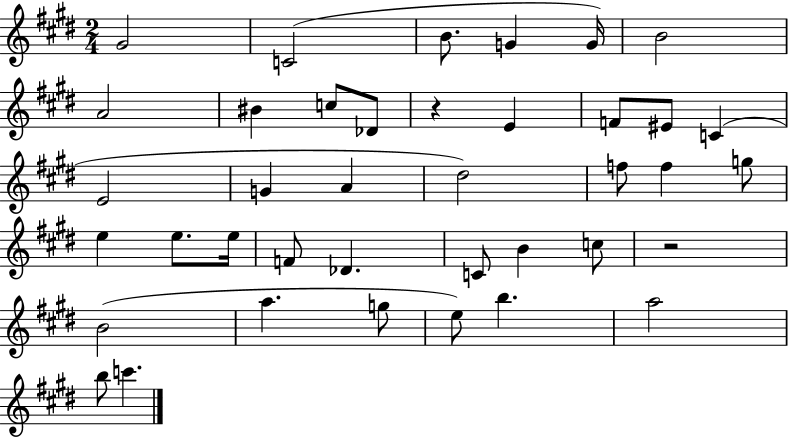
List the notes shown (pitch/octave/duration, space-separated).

G#4/h C4/h B4/e. G4/q G4/s B4/h A4/h B#4/q C5/e Db4/e R/q E4/q F4/e E#4/e C4/q E4/h G4/q A4/q D#5/h F5/e F5/q G5/e E5/q E5/e. E5/s F4/e Db4/q. C4/e B4/q C5/e R/h B4/h A5/q. G5/e E5/e B5/q. A5/h B5/e C6/q.